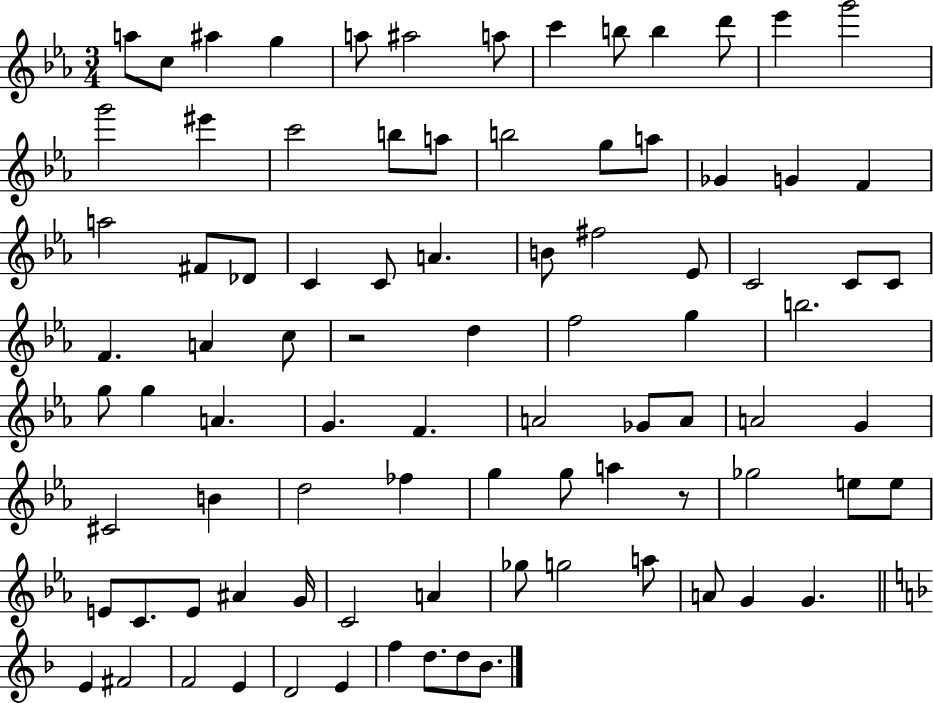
A5/e C5/e A#5/q G5/q A5/e A#5/h A5/e C6/q B5/e B5/q D6/e Eb6/q G6/h G6/h E#6/q C6/h B5/e A5/e B5/h G5/e A5/e Gb4/q G4/q F4/q A5/h F#4/e Db4/e C4/q C4/e A4/q. B4/e F#5/h Eb4/e C4/h C4/e C4/e F4/q. A4/q C5/e R/h D5/q F5/h G5/q B5/h. G5/e G5/q A4/q. G4/q. F4/q. A4/h Gb4/e A4/e A4/h G4/q C#4/h B4/q D5/h Fb5/q G5/q G5/e A5/q R/e Gb5/h E5/e E5/e E4/e C4/e. E4/e A#4/q G4/s C4/h A4/q Gb5/e G5/h A5/e A4/e G4/q G4/q. E4/q F#4/h F4/h E4/q D4/h E4/q F5/q D5/e. D5/e Bb4/e.